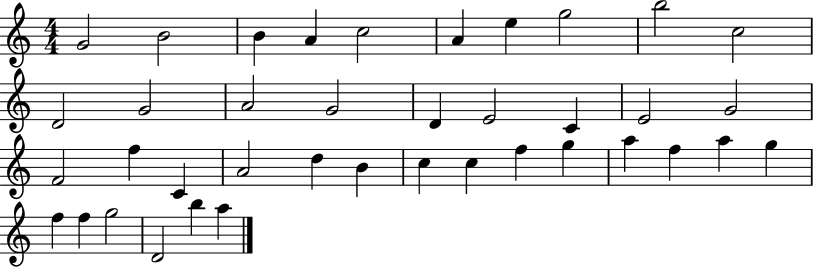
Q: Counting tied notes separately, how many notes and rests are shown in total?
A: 39